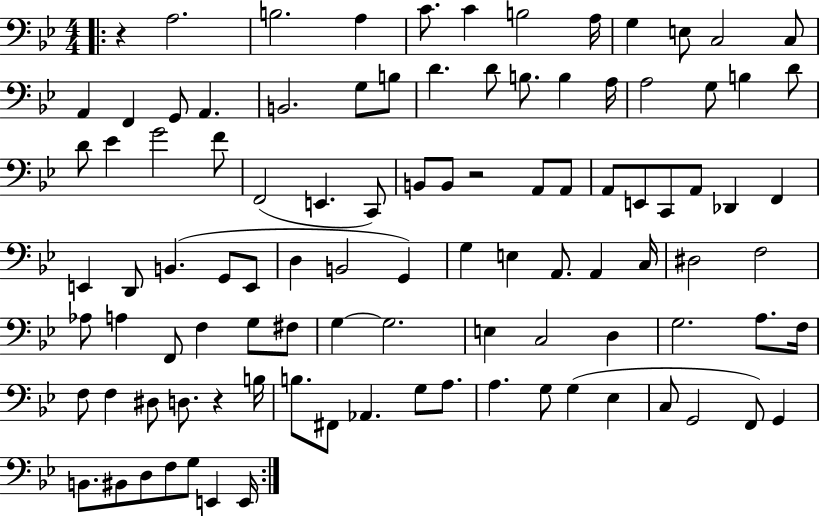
R/q A3/h. B3/h. A3/q C4/e. C4/q B3/h A3/s G3/q E3/e C3/h C3/e A2/q F2/q G2/e A2/q. B2/h. G3/e B3/e D4/q. D4/e B3/e. B3/q A3/s A3/h G3/e B3/q D4/e D4/e Eb4/q G4/h F4/e F2/h E2/q. C2/e B2/e B2/e R/h A2/e A2/e A2/e E2/e C2/e A2/e Db2/q F2/q E2/q D2/e B2/q. G2/e E2/e D3/q B2/h G2/q G3/q E3/q A2/e. A2/q C3/s D#3/h F3/h Ab3/e A3/q F2/e F3/q G3/e F#3/e G3/q G3/h. E3/q C3/h D3/q G3/h. A3/e. F3/s F3/e F3/q D#3/e D3/e. R/q B3/s B3/e. F#2/e Ab2/q. G3/e A3/e. A3/q. G3/e G3/q Eb3/q C3/e G2/h F2/e G2/q B2/e. B#2/e D3/e F3/e G3/e E2/q E2/s